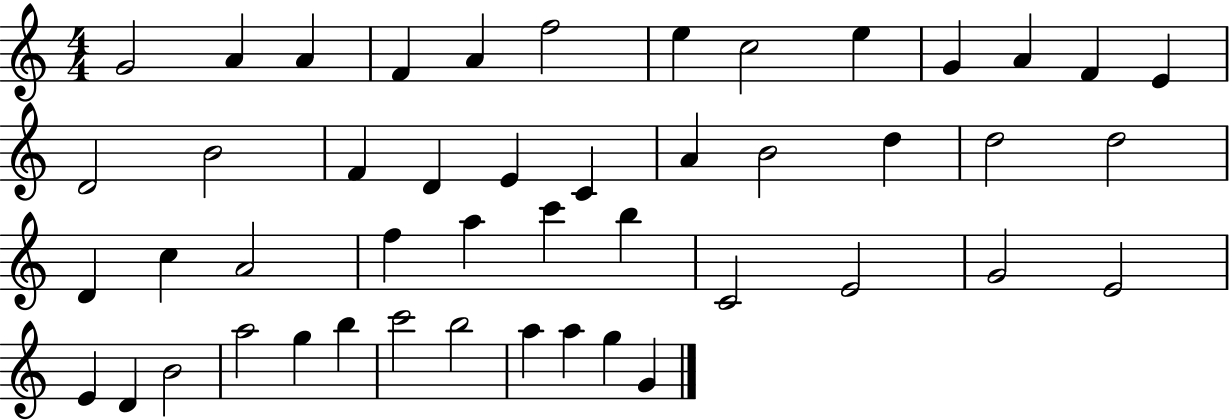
{
  \clef treble
  \numericTimeSignature
  \time 4/4
  \key c \major
  g'2 a'4 a'4 | f'4 a'4 f''2 | e''4 c''2 e''4 | g'4 a'4 f'4 e'4 | \break d'2 b'2 | f'4 d'4 e'4 c'4 | a'4 b'2 d''4 | d''2 d''2 | \break d'4 c''4 a'2 | f''4 a''4 c'''4 b''4 | c'2 e'2 | g'2 e'2 | \break e'4 d'4 b'2 | a''2 g''4 b''4 | c'''2 b''2 | a''4 a''4 g''4 g'4 | \break \bar "|."
}